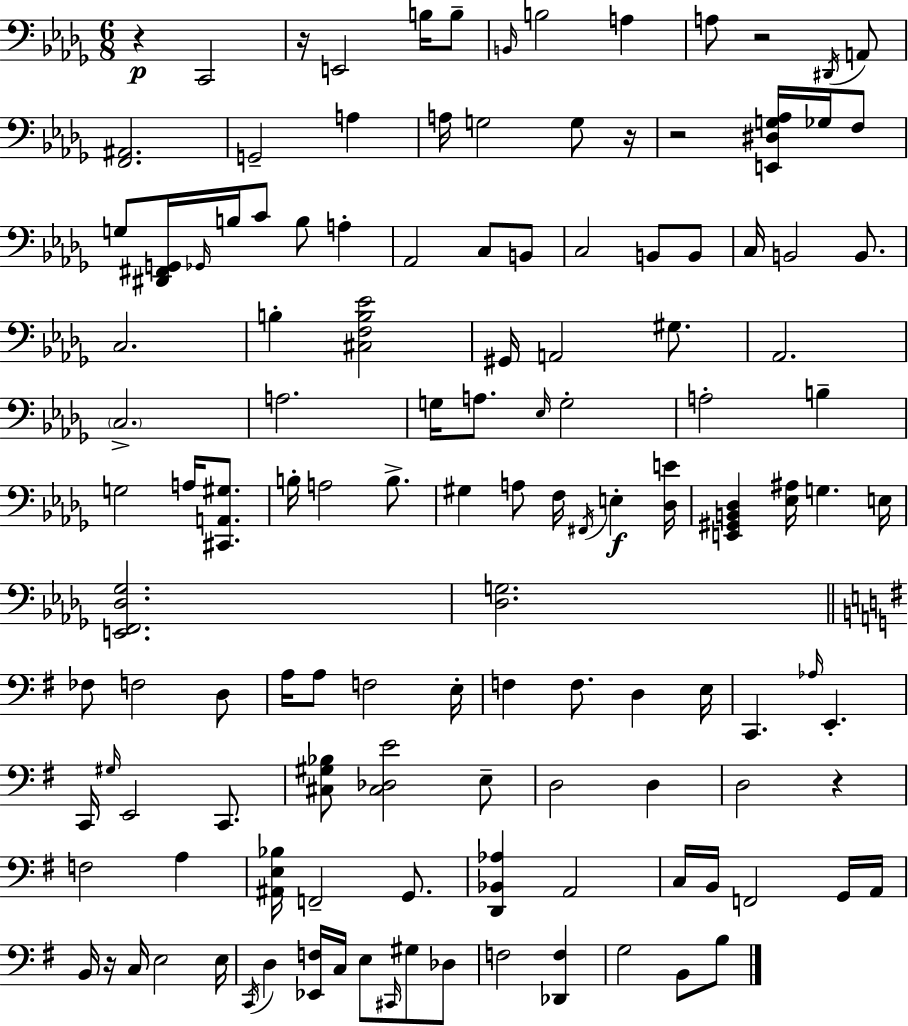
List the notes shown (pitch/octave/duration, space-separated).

R/q C2/h R/s E2/h B3/s B3/e {B2/s} B3/h A3/q A3/e R/h {D#2/s} A2/e [F2,A#2]/h. G2/h A3/q A3/s G3/h G3/e R/s R/h [E2,D#3,G3,Ab3]/s Gb3/s F3/e G3/e [D#2,F#2,G2]/s {Gb2/s} B3/s C4/e B3/e A3/q Ab2/h C3/e B2/e C3/h B2/e B2/e C3/s B2/h B2/e. C3/h. B3/q [C#3,F3,B3,Eb4]/h G#2/s A2/h G#3/e. Ab2/h. C3/h. A3/h. G3/s A3/e. {Eb3/s} G3/h A3/h B3/q G3/h A3/s [C#2,A2,G#3]/e. B3/s A3/h B3/e. G#3/q A3/e F3/s {F#2/s} E3/q [Db3,E4]/s [E2,G#2,B2,Db3]/q [Eb3,A#3]/s G3/q. E3/s [E2,F2,Db3,Gb3]/h. [Db3,G3]/h. Fb3/e F3/h D3/e A3/s A3/e F3/h E3/s F3/q F3/e. D3/q E3/s C2/q. {Ab3/s} E2/q. C2/s {G#3/s} E2/h C2/e. [C#3,G#3,Bb3]/e [C#3,Db3,E4]/h E3/e D3/h D3/q D3/h R/q F3/h A3/q [A#2,E3,Bb3]/s F2/h G2/e. [D2,Bb2,Ab3]/q A2/h C3/s B2/s F2/h G2/s A2/s B2/s R/s C3/s E3/h E3/s {C2/s} D3/q [Eb2,F3]/s C3/s E3/e {C#2/s} G#3/e Db3/e F3/h [Db2,F3]/q G3/h B2/e B3/e